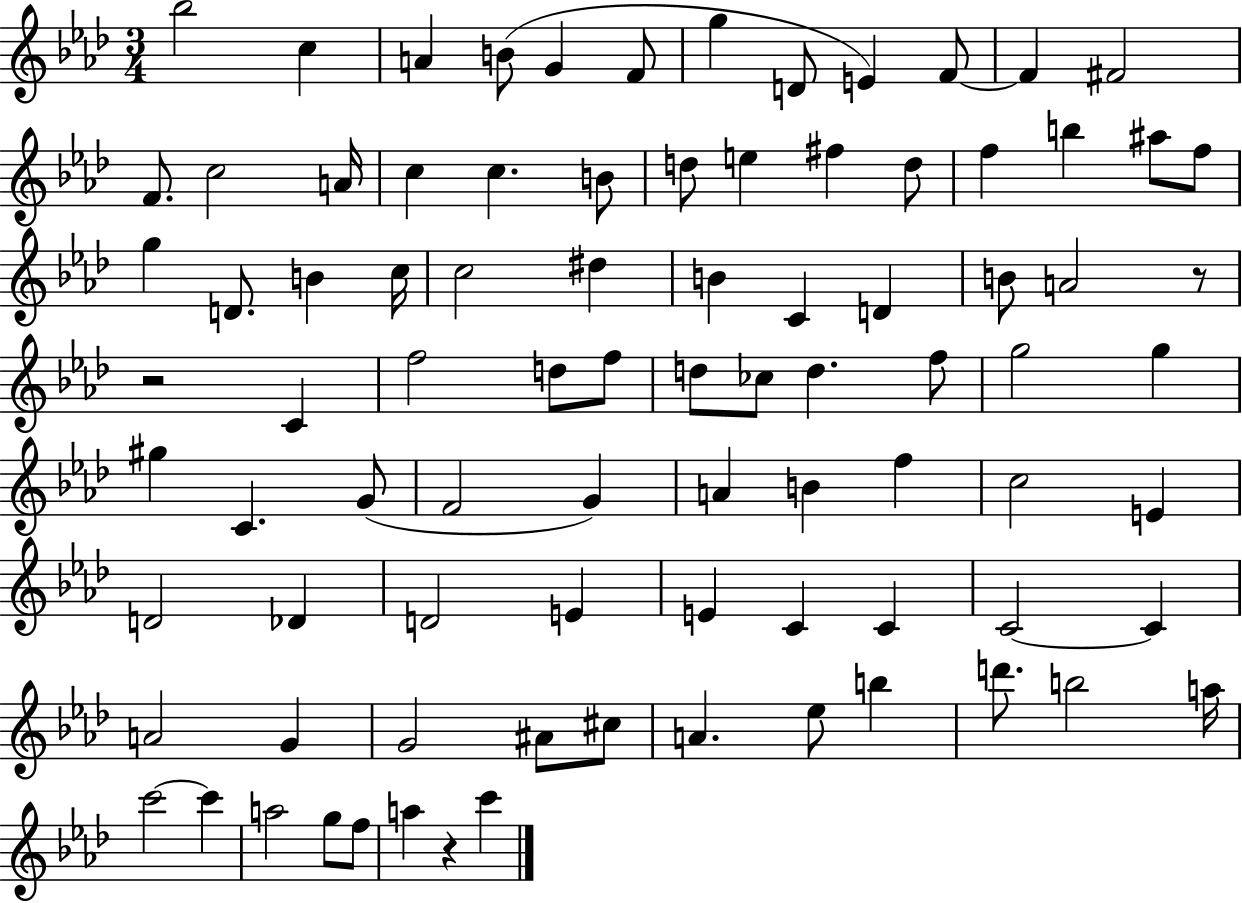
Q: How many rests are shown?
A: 3